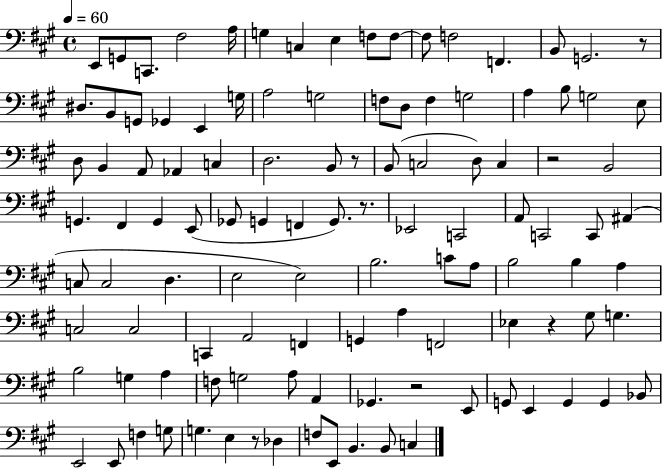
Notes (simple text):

E2/e G2/e C2/e. F#3/h A3/s G3/q C3/q E3/q F3/e F3/e F3/e F3/h F2/q. B2/e G2/h. R/e D#3/e. B2/e G2/e Gb2/q E2/q G3/s A3/h G3/h F3/e D3/e F3/q G3/h A3/q B3/e G3/h E3/e D3/e B2/q A2/e Ab2/q C3/q D3/h. B2/e R/e B2/e C3/h D3/e C3/q R/h B2/h G2/q. F#2/q G2/q E2/e Gb2/e G2/q F2/q G2/e. R/e. Eb2/h C2/h A2/e C2/h C2/e A#2/q C3/e C3/h D3/q. E3/h E3/h B3/h. C4/e A3/e B3/h B3/q A3/q C3/h C3/h C2/q A2/h F2/q G2/q A3/q F2/h Eb3/q R/q G#3/e G3/q. B3/h G3/q A3/q F3/e G3/h A3/e A2/q Gb2/q. R/h E2/e G2/e E2/q G2/q G2/q Bb2/e E2/h E2/e F3/q G3/e G3/q. E3/q R/e Db3/q F3/e E2/e B2/q. B2/e C3/q